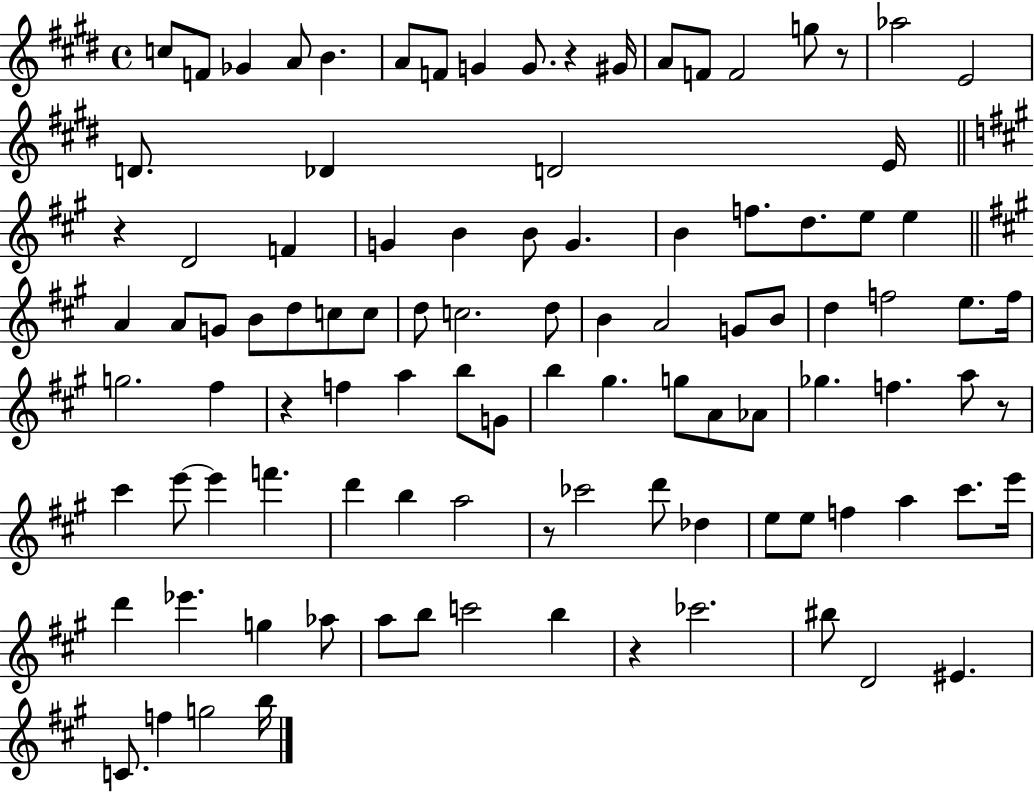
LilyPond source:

{
  \clef treble
  \time 4/4
  \defaultTimeSignature
  \key e \major
  c''8 f'8 ges'4 a'8 b'4. | a'8 f'8 g'4 g'8. r4 gis'16 | a'8 f'8 f'2 g''8 r8 | aes''2 e'2 | \break d'8. des'4 d'2 e'16 | \bar "||" \break \key a \major r4 d'2 f'4 | g'4 b'4 b'8 g'4. | b'4 f''8. d''8. e''8 e''4 | \bar "||" \break \key a \major a'4 a'8 g'8 b'8 d''8 c''8 c''8 | d''8 c''2. d''8 | b'4 a'2 g'8 b'8 | d''4 f''2 e''8. f''16 | \break g''2. fis''4 | r4 f''4 a''4 b''8 g'8 | b''4 gis''4. g''8 a'8 aes'8 | ges''4. f''4. a''8 r8 | \break cis'''4 e'''8~ e'''4 f'''4. | d'''4 b''4 a''2 | r8 ces'''2 d'''8 des''4 | e''8 e''8 f''4 a''4 cis'''8. e'''16 | \break d'''4 ees'''4. g''4 aes''8 | a''8 b''8 c'''2 b''4 | r4 ces'''2. | bis''8 d'2 eis'4. | \break c'8. f''4 g''2 b''16 | \bar "|."
}